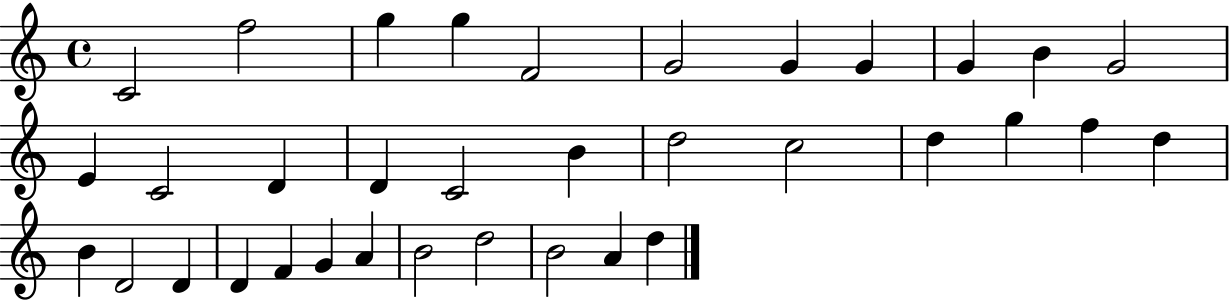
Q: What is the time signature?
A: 4/4